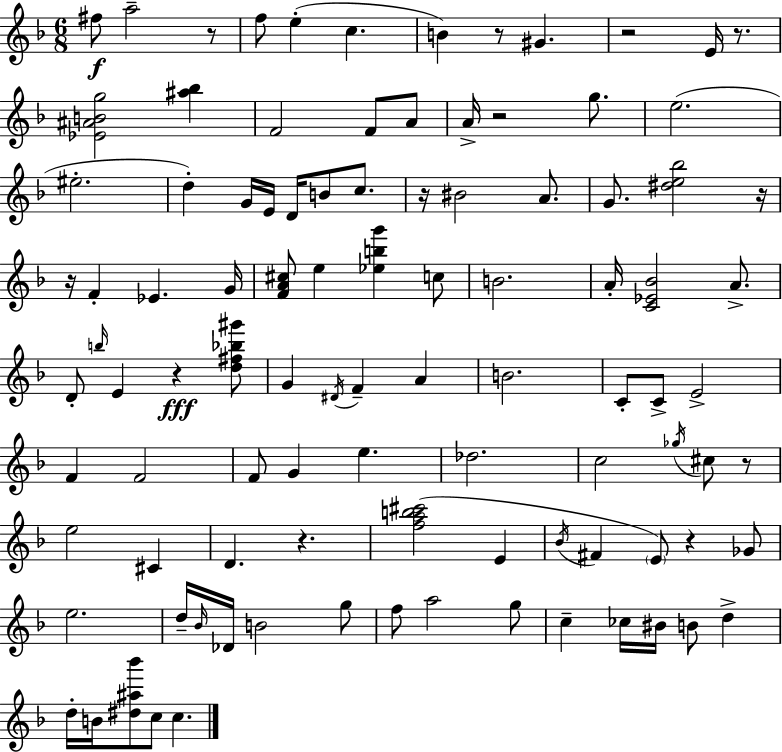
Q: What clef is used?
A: treble